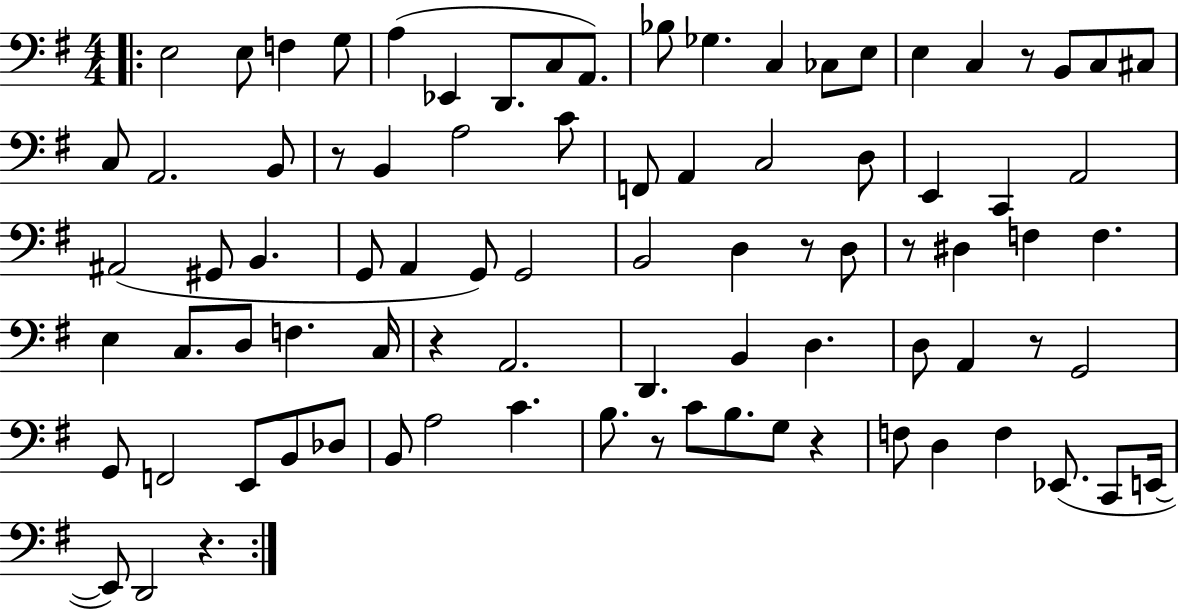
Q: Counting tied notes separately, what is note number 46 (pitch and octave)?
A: E3